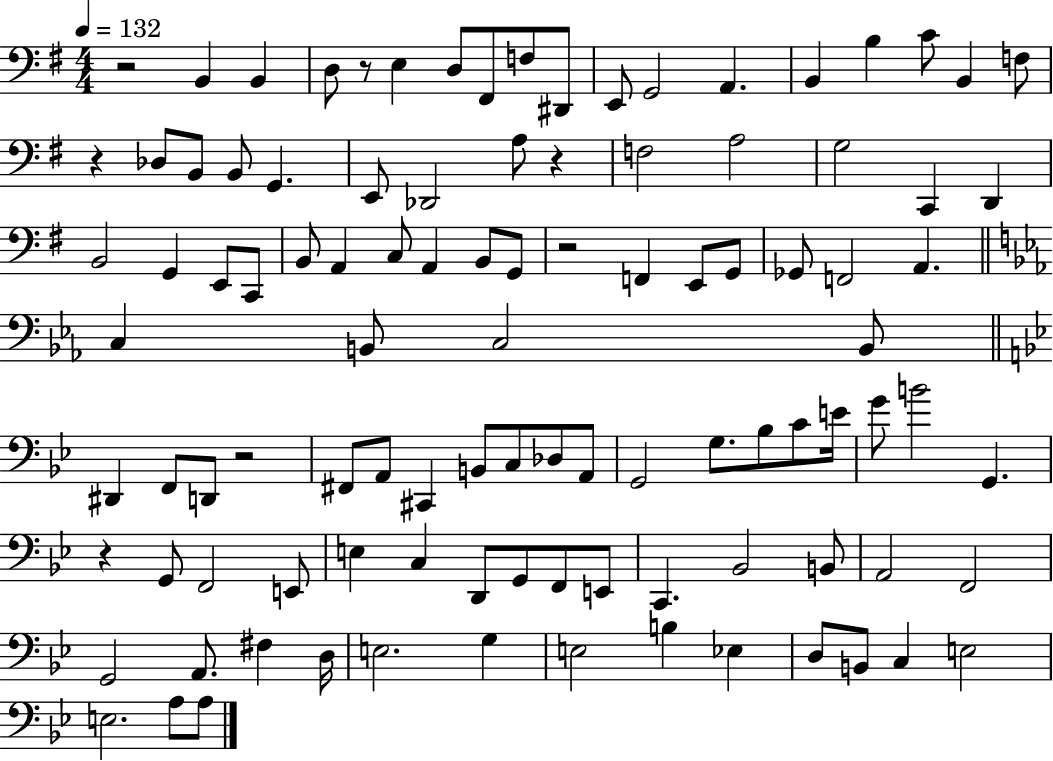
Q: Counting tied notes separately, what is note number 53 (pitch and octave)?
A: A2